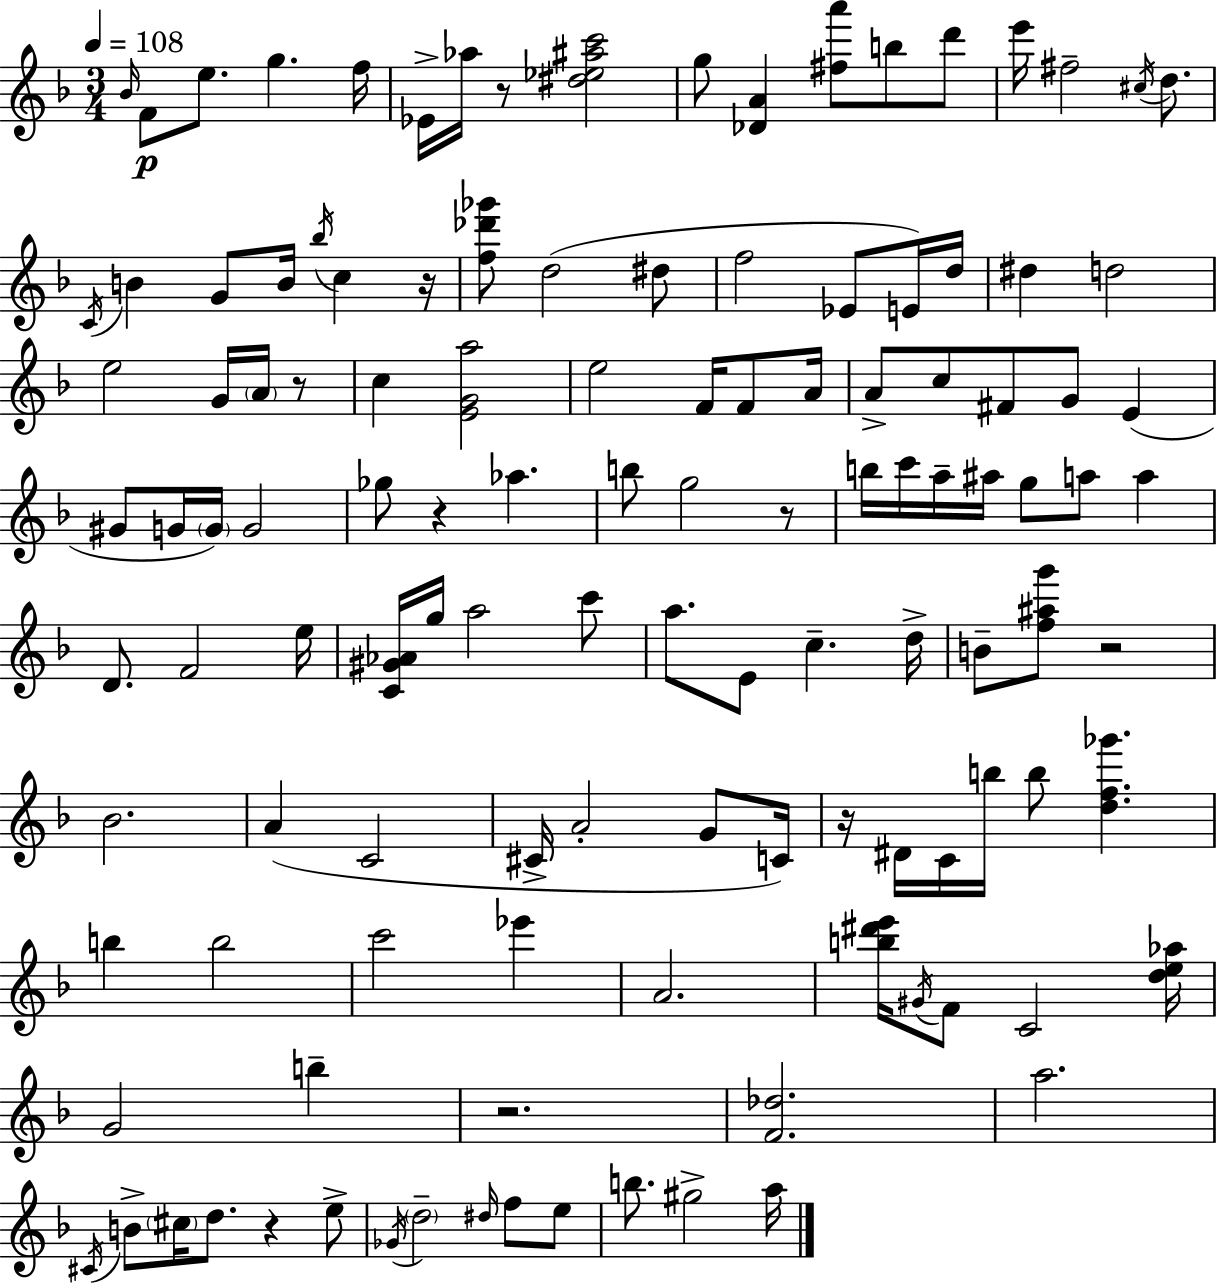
{
  \clef treble
  \numericTimeSignature
  \time 3/4
  \key f \major
  \tempo 4 = 108
  \grace { bes'16 }\p f'8 e''8. g''4. f''16 | ees'16-> aes''16 r8 <dis'' ees'' ais'' c'''>2 | g''8 <des' a'>4 <fis'' a'''>8 b''8 d'''8 | e'''16 fis''2-- \acciaccatura { cis''16 } d''8. | \break \acciaccatura { c'16 } b'4 g'8 b'16 \acciaccatura { bes''16 } c''4 r16 | <f'' des''' ges'''>8 d''2( dis''8 | f''2 ees'8 e'16) d''16 | dis''4 d''2 | \break e''2 g'16 \parenthesize a'16 r8 | c''4 <e' g' a''>2 | e''2 f'16 f'8 a'16 | a'8-> c''8 fis'8 g'8 e'4( | \break gis'8 g'16 \parenthesize g'16) g'2 | ges''8 r4 aes''4. | b''8 g''2 r8 | b''16 c'''16 a''16-- ais''16 g''8 a''8 a''4 | \break d'8. f'2 e''16 | <c' gis' aes'>16 g''16 a''2 c'''8 | a''8. e'8 c''4.-- d''16-> | b'8-- <f'' ais'' g'''>8 r2 | \break bes'2. | a'4( c'2 | cis'16-> a'2-. g'8 c'16) | r16 dis'16 c'16 b''16 b''8 <d'' f'' ges'''>4. | \break b''4 b''2 | c'''2 ees'''4 | a'2. | <b'' dis''' e'''>16 \acciaccatura { gis'16 } f'8 c'2 <d'' e'' aes''>16 | \break g'2 b''4-- | r2. | <f' des''>2. | a''2. | \break \acciaccatura { cis'16 } b'8-> \parenthesize cis''16 d''8. r4 e''8-> | \acciaccatura { ges'16 } \parenthesize d''2-- \grace { dis''16 } f''8 e''8 | b''8. gis''2-> a''16 | \bar "|."
}